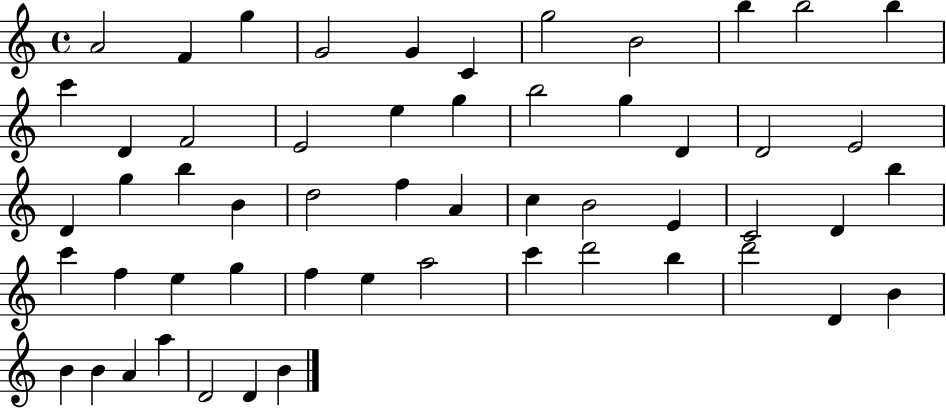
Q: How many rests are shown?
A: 0